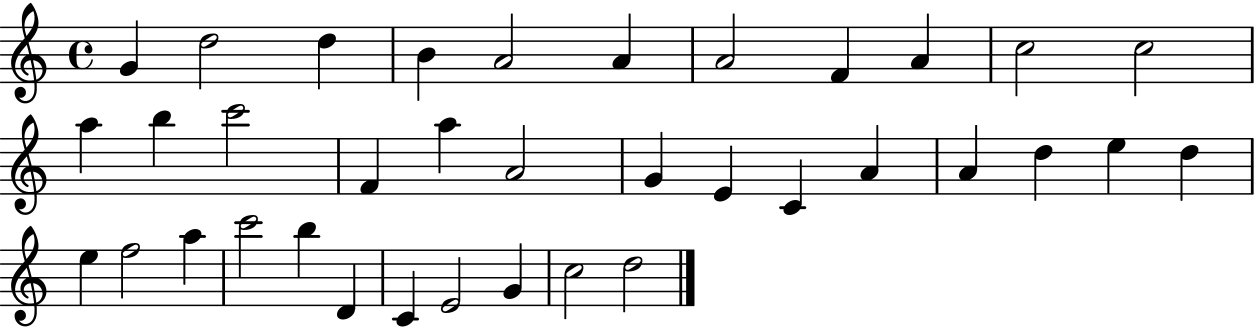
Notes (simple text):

G4/q D5/h D5/q B4/q A4/h A4/q A4/h F4/q A4/q C5/h C5/h A5/q B5/q C6/h F4/q A5/q A4/h G4/q E4/q C4/q A4/q A4/q D5/q E5/q D5/q E5/q F5/h A5/q C6/h B5/q D4/q C4/q E4/h G4/q C5/h D5/h